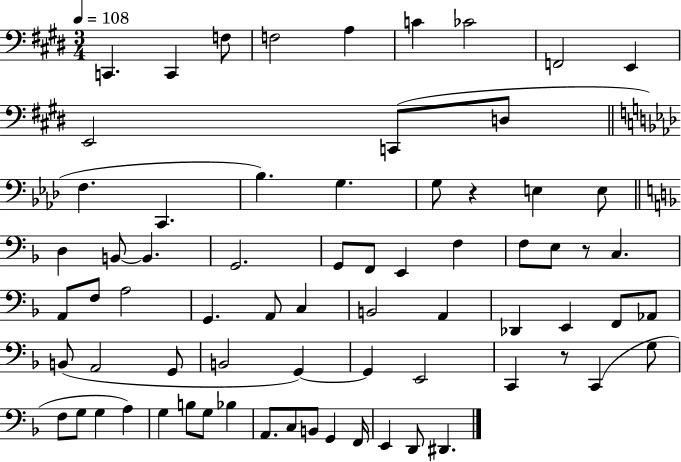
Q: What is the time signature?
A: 3/4